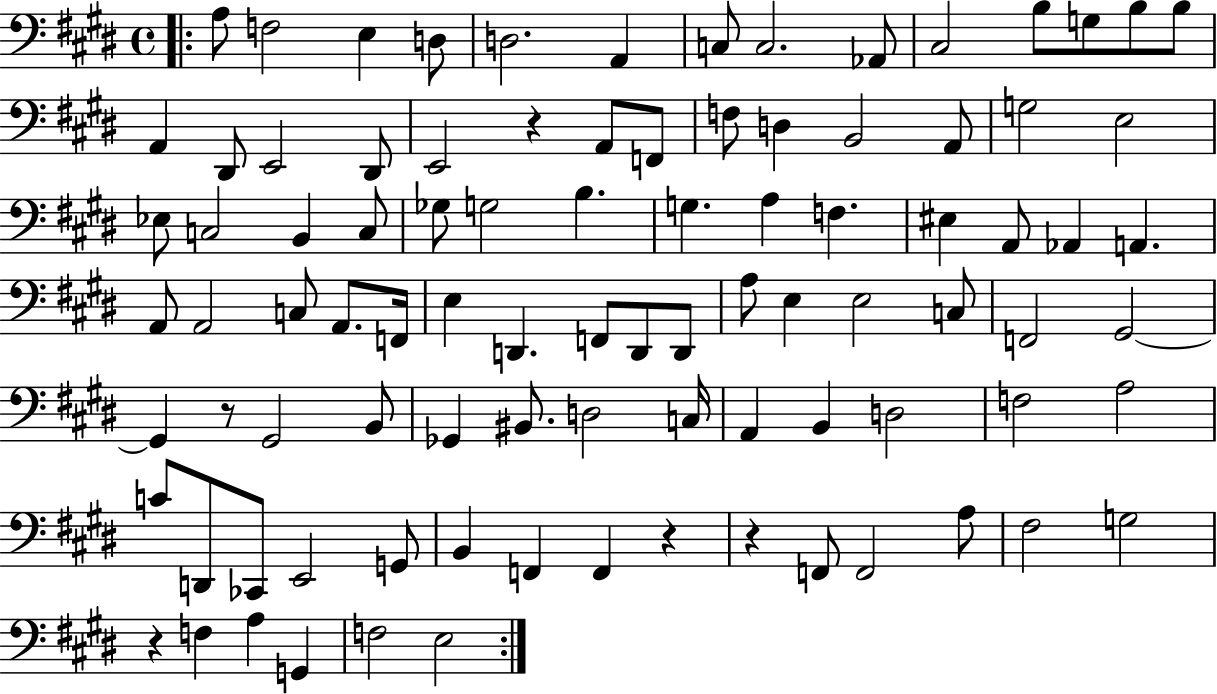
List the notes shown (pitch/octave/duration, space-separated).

A3/e F3/h E3/q D3/e D3/h. A2/q C3/e C3/h. Ab2/e C#3/h B3/e G3/e B3/e B3/e A2/q D#2/e E2/h D#2/e E2/h R/q A2/e F2/e F3/e D3/q B2/h A2/e G3/h E3/h Eb3/e C3/h B2/q C3/e Gb3/e G3/h B3/q. G3/q. A3/q F3/q. E#3/q A2/e Ab2/q A2/q. A2/e A2/h C3/e A2/e. F2/s E3/q D2/q. F2/e D2/e D2/e A3/e E3/q E3/h C3/e F2/h G#2/h G#2/q R/e G#2/h B2/e Gb2/q B#2/e. D3/h C3/s A2/q B2/q D3/h F3/h A3/h C4/e D2/e Cb2/e E2/h G2/e B2/q F2/q F2/q R/q R/q F2/e F2/h A3/e F#3/h G3/h R/q F3/q A3/q G2/q F3/h E3/h